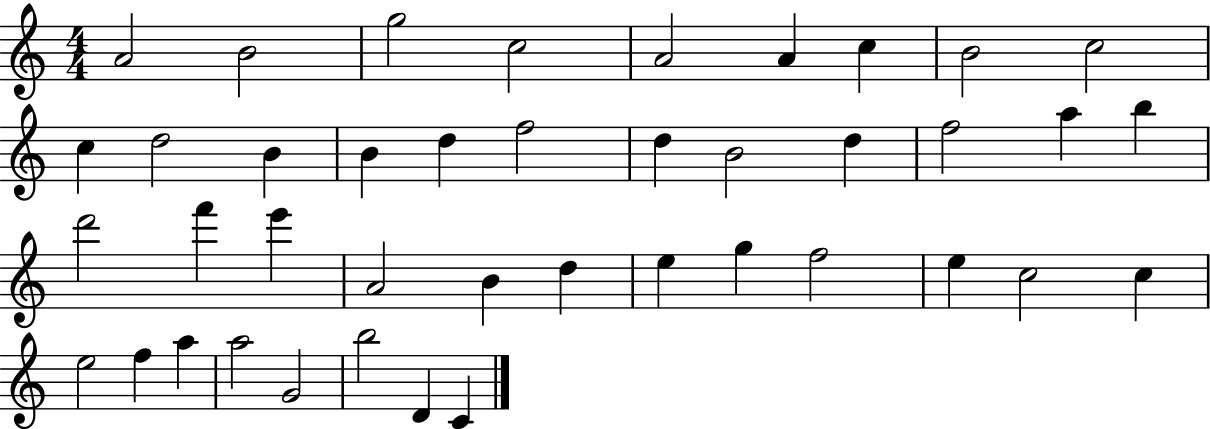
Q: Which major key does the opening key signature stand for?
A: C major